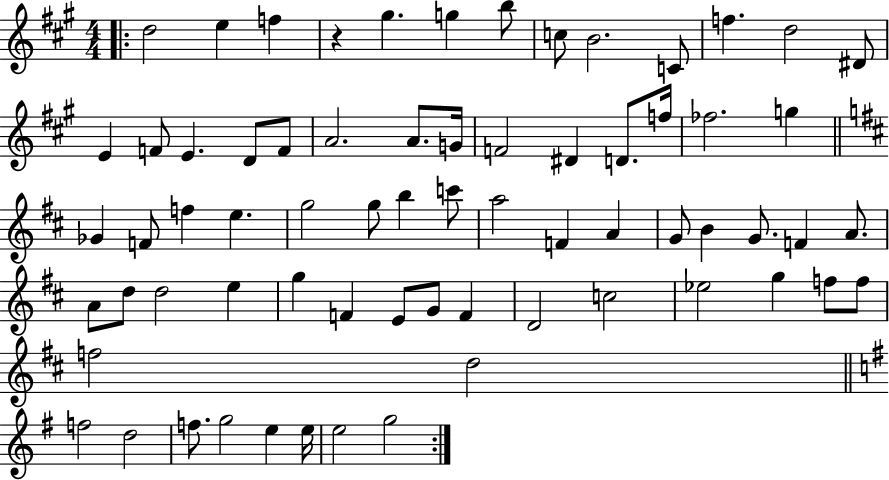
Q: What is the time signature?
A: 4/4